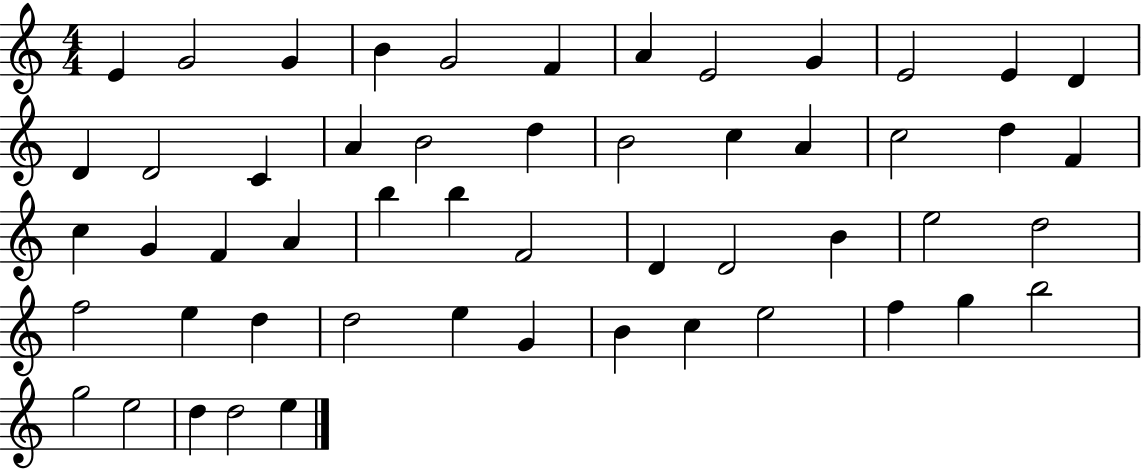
{
  \clef treble
  \numericTimeSignature
  \time 4/4
  \key c \major
  e'4 g'2 g'4 | b'4 g'2 f'4 | a'4 e'2 g'4 | e'2 e'4 d'4 | \break d'4 d'2 c'4 | a'4 b'2 d''4 | b'2 c''4 a'4 | c''2 d''4 f'4 | \break c''4 g'4 f'4 a'4 | b''4 b''4 f'2 | d'4 d'2 b'4 | e''2 d''2 | \break f''2 e''4 d''4 | d''2 e''4 g'4 | b'4 c''4 e''2 | f''4 g''4 b''2 | \break g''2 e''2 | d''4 d''2 e''4 | \bar "|."
}